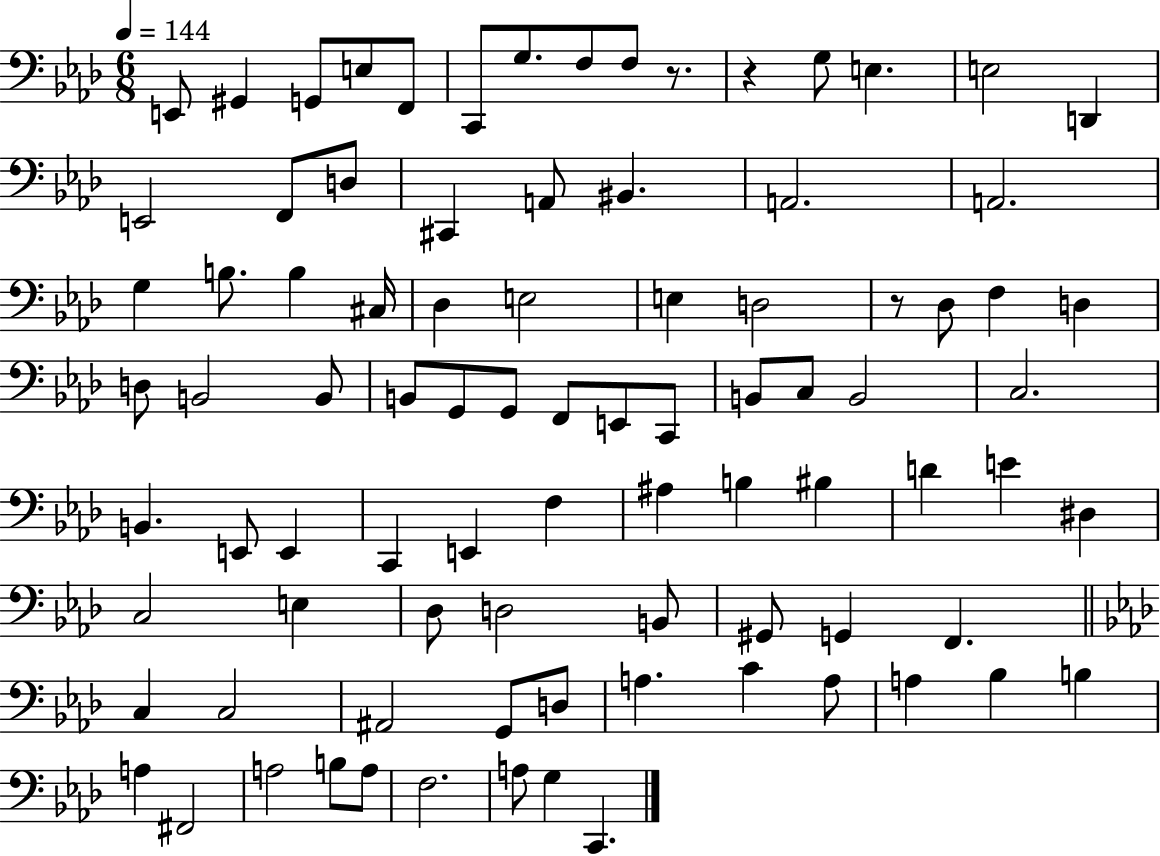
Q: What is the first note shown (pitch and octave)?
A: E2